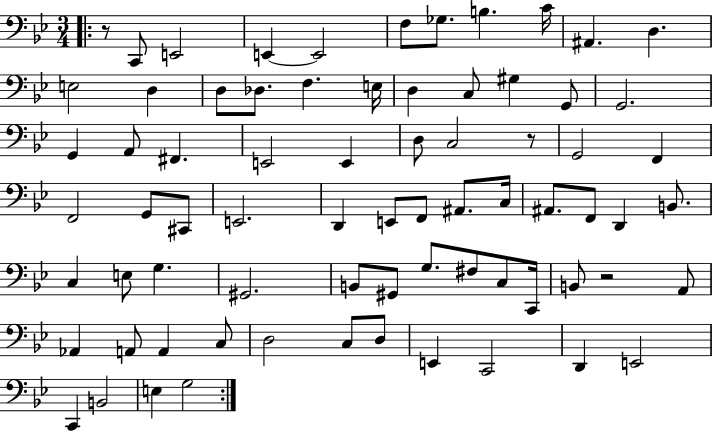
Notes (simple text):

R/e C2/e E2/h E2/q E2/h F3/e Gb3/e. B3/q. C4/s A#2/q. D3/q. E3/h D3/q D3/e Db3/e. F3/q. E3/s D3/q C3/e G#3/q G2/e G2/h. G2/q A2/e F#2/q. E2/h E2/q D3/e C3/h R/e G2/h F2/q F2/h G2/e C#2/e E2/h. D2/q E2/e F2/e A#2/e. C3/s A#2/e. F2/e D2/q B2/e. C3/q E3/e G3/q. G#2/h. B2/e G#2/e G3/e. F#3/e C3/e C2/s B2/e R/h A2/e Ab2/q A2/e A2/q C3/e D3/h C3/e D3/e E2/q C2/h D2/q E2/h C2/q B2/h E3/q G3/h